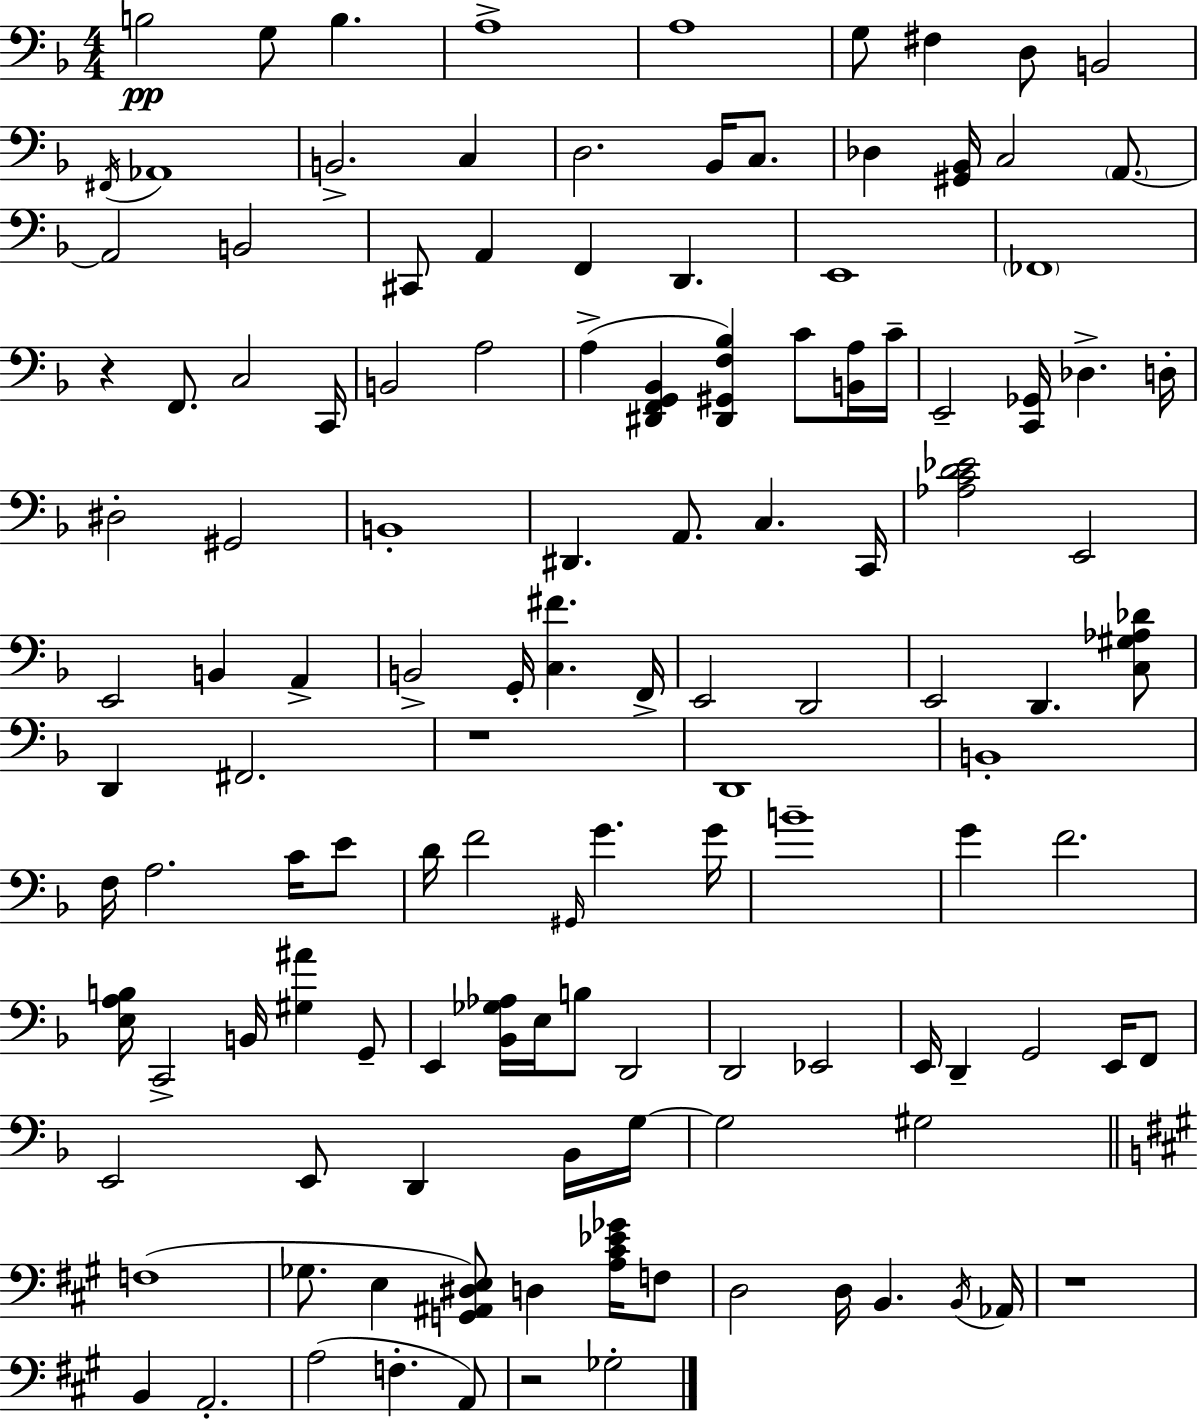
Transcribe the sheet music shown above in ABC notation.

X:1
T:
M:4/4
L:1/8
K:Dm clef=bass
!pp!=B,4 G, =B,3 | !accent!A,8 | A,8 | G, ^F,2 D, =B,,4 |
{/^F,,/2} _A,,8 | !accent!=B,,6 C,2 | D,6 B,,/2 C,3/2 | _D,2 [^G,,B,,]/2 C,4 A,,3/2- |
A,,4 =B,,4 | ^C,, A,,2 F,,2 D,,3 | E,,8 | _F,,8 |
z2 F,,3/2 C,4 C,,/2 | =B,,4 A,4 | (!accent!A,2 [^D,,F,,G,,B,,]2 [^D,,^G,,F,B,]2) C [=B,,A,]/2 !tenuto!C/2 | !tenuto!E,,4 [C,,_G,,]/2 !accent!_D,3 .=D,/2 |
.^D,4 ^G,,4 | .=B,,8 | ^D,,3 A,,3/2 C,3 C,,/2 | [_A,CD_E]4 =E,,4 |
E,,4 =B,,2 !accent!A,,2 | !accent!=B,,4 .G,,/2 [C,^F]3 !accent!=F,,/2 | E,,4 D,,4 | E,,4 D,,3 [C,^G,_A,_D] |
D,,2 ^F,,6 | z8 | D,,8 | .=B,,8 |
F,/2 A,6 C/2 E | D/2 F4 {^G,,/2} =G3 =G/2 | !tenuto!=B8 | G2 F6 |
[E,A,=B,]/2 !accent!C,,4 =B,,/2 [^G,^A]2 !tenuto!=G,, | E,,2 [B,,_G,_A,]/2 E,/2 =B, D,,4 | D,,4 _E,,4 | E,,/2 !tenuto!D,,2 G,,4 E,,/2 F,, |
E,,4 E,, D,,2 B,,/2 G,/2- | G,4 ^G,4 ||
K:A clef=bass
(=F,8 | _G,3/2 E,2 [=G,,^A,,^D,E,]) =D,2 [=A,C_E_G]/2 =F, | D,4 D,/2 B,,3 {/B,,/2} _A,,/2 | z8 |
B,,2 .A,,6 | (A,4 .=F,3 A,,) | z4 ._G,4 |]